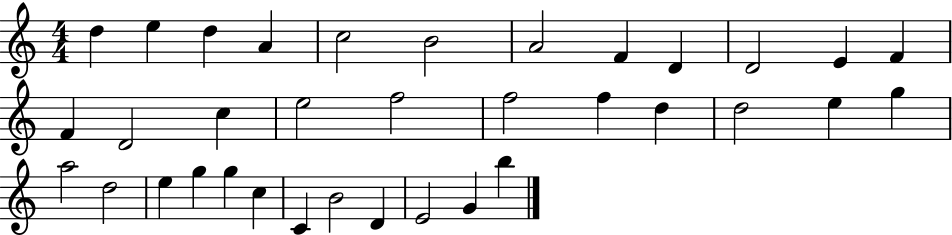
D5/q E5/q D5/q A4/q C5/h B4/h A4/h F4/q D4/q D4/h E4/q F4/q F4/q D4/h C5/q E5/h F5/h F5/h F5/q D5/q D5/h E5/q G5/q A5/h D5/h E5/q G5/q G5/q C5/q C4/q B4/h D4/q E4/h G4/q B5/q